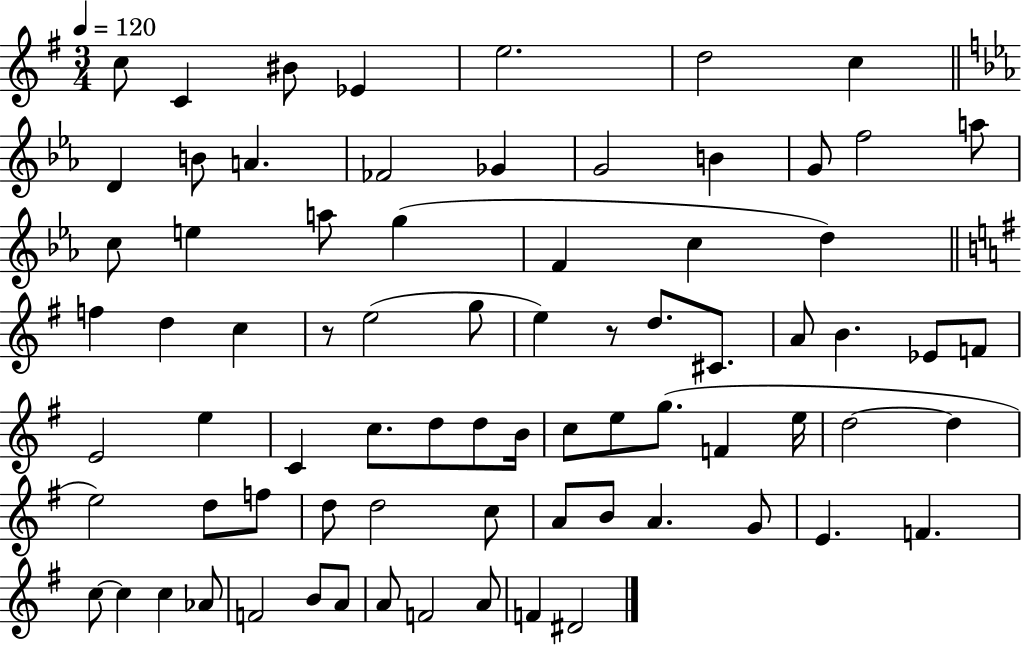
{
  \clef treble
  \numericTimeSignature
  \time 3/4
  \key g \major
  \tempo 4 = 120
  c''8 c'4 bis'8 ees'4 | e''2. | d''2 c''4 | \bar "||" \break \key ees \major d'4 b'8 a'4. | fes'2 ges'4 | g'2 b'4 | g'8 f''2 a''8 | \break c''8 e''4 a''8 g''4( | f'4 c''4 d''4) | \bar "||" \break \key e \minor f''4 d''4 c''4 | r8 e''2( g''8 | e''4) r8 d''8. cis'8. | a'8 b'4. ees'8 f'8 | \break e'2 e''4 | c'4 c''8. d''8 d''8 b'16 | c''8 e''8 g''8.( f'4 e''16 | d''2~ d''4 | \break e''2) d''8 f''8 | d''8 d''2 c''8 | a'8 b'8 a'4. g'8 | e'4. f'4. | \break c''8~ c''4 c''4 aes'8 | f'2 b'8 a'8 | a'8 f'2 a'8 | f'4 dis'2 | \break \bar "|."
}